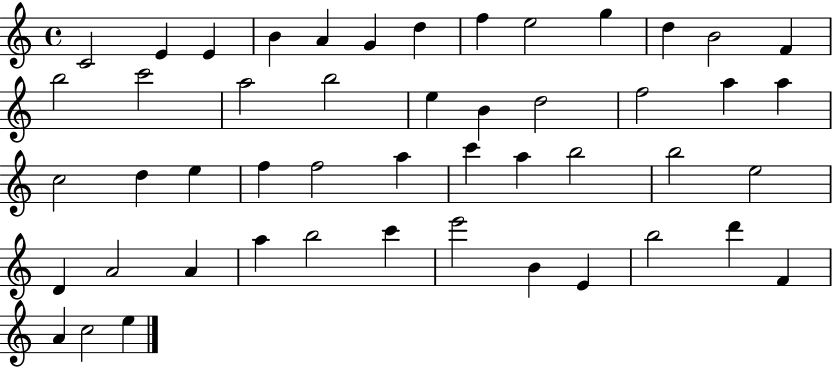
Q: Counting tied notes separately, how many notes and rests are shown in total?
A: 49